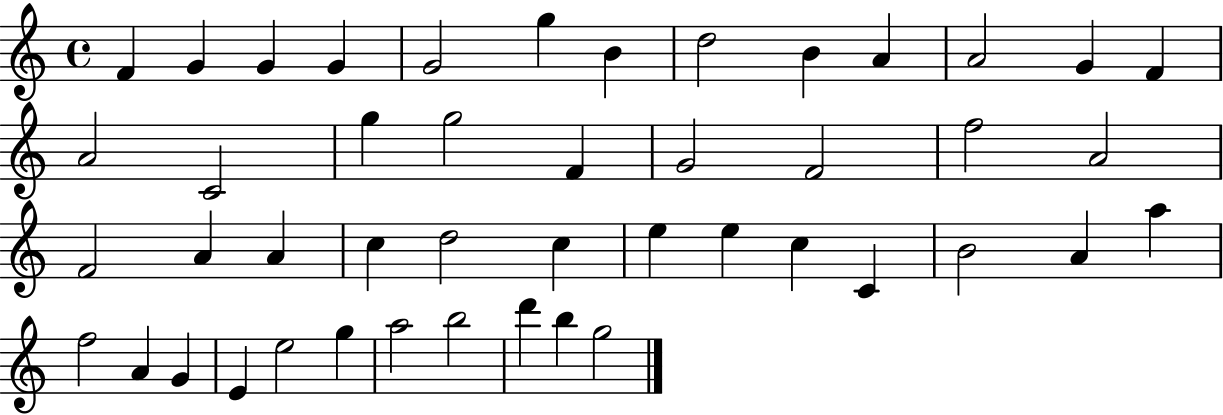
X:1
T:
M:C
L:1/8
K:C
F2 G2 G2 G2 | G4 g2 B2 | d4 B2 A2 | A4 G2 F2 |
A4 C4 | g2 g4 F2 | G4 F4 | f4 A4 |
F4 A2 A2 | c2 d4 c2 | e2 e2 c2 C2 | B4 A2 a2 |
f4 A2 G2 | E2 e4 g2 | a4 b4 | d'2 b2 g4 |]